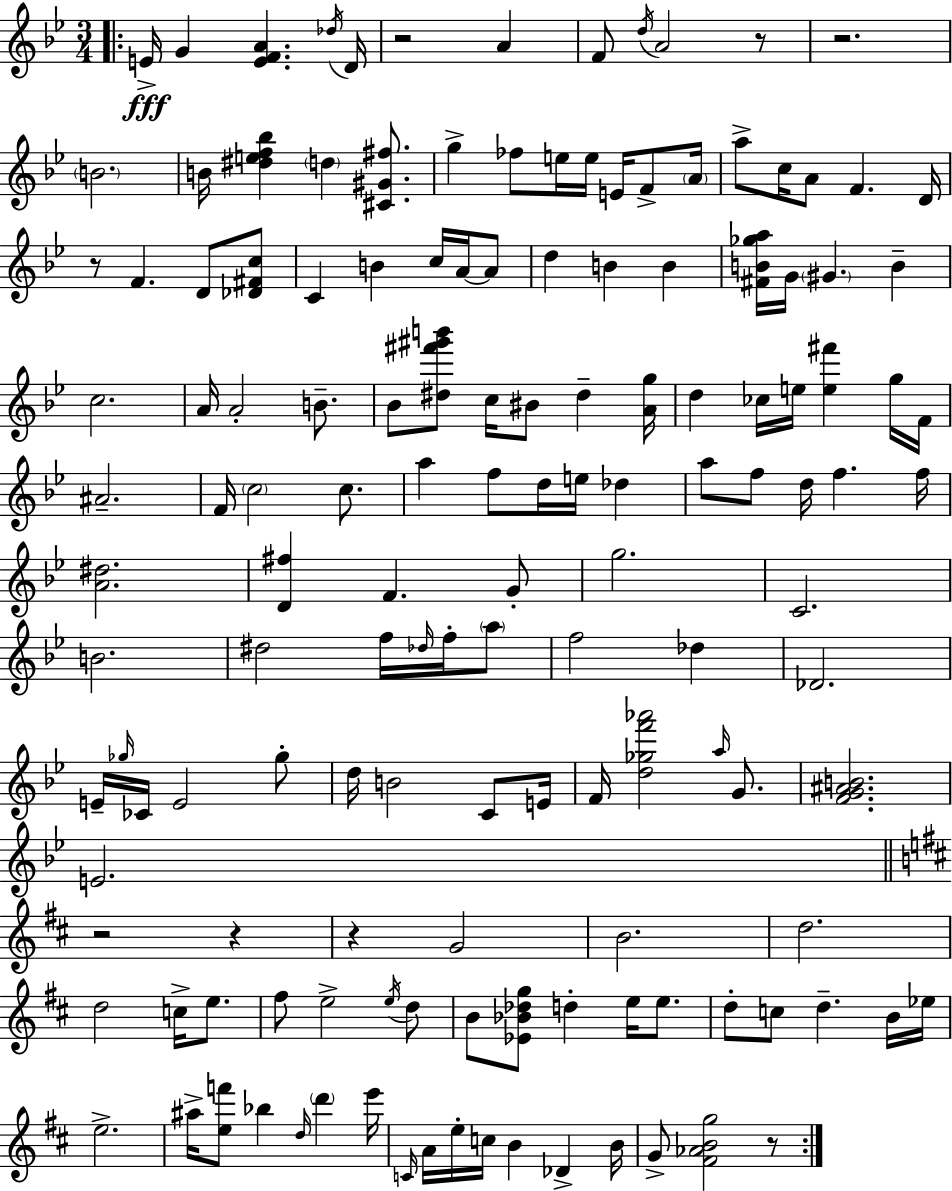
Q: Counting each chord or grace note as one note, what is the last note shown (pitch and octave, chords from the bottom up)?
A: [F#4,Ab4,B4,G5]